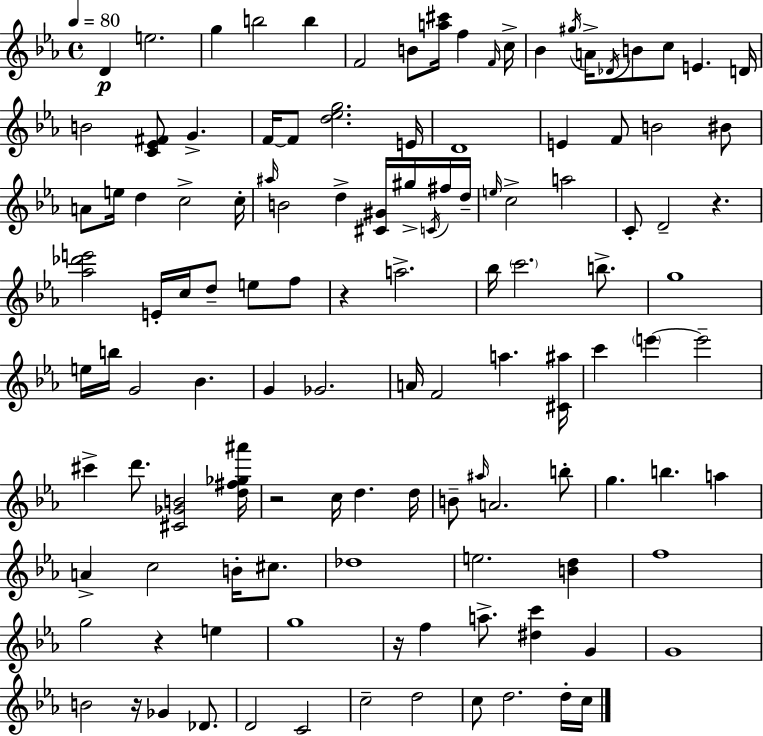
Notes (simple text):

D4/q E5/h. G5/q B5/h B5/q F4/h B4/e [A5,C#6]/s F5/q {F4/s} C5/s Bb4/q {G#5/s} A4/s {Db4/s} B4/e C5/e E4/q. D4/s B4/h [C4,Eb4,F#4]/e G4/q. F4/s F4/e [D5,Eb5,G5]/h. E4/s D4/w E4/q F4/e B4/h B#4/e A4/e E5/s D5/q C5/h C5/s {A#5/s} B4/h D5/q [C#4,G#4]/s G#5/s {C4/s} F#5/s D5/s {E5/s} C5/h A5/h C4/e D4/h R/q. [Ab5,Db6,E6]/h E4/s C5/s D5/e E5/e F5/e R/q A5/h. Bb5/s C6/h. B5/e. G5/w E5/s B5/s G4/h Bb4/q. G4/q Gb4/h. A4/s F4/h A5/q. [C#4,A#5]/s C6/q E6/q E6/h C#6/q D6/e. [C#4,Gb4,B4]/h [D5,F#5,Gb5,A#6]/s R/h C5/s D5/q. D5/s B4/e {A#5/s} A4/h. B5/e G5/q. B5/q. A5/q A4/q C5/h B4/s C#5/e. Db5/w E5/h. [B4,D5]/q F5/w G5/h R/q E5/q G5/w R/s F5/q A5/e. [D#5,C6]/q G4/q G4/w B4/h R/s Gb4/q Db4/e. D4/h C4/h C5/h D5/h C5/e D5/h. D5/s C5/s